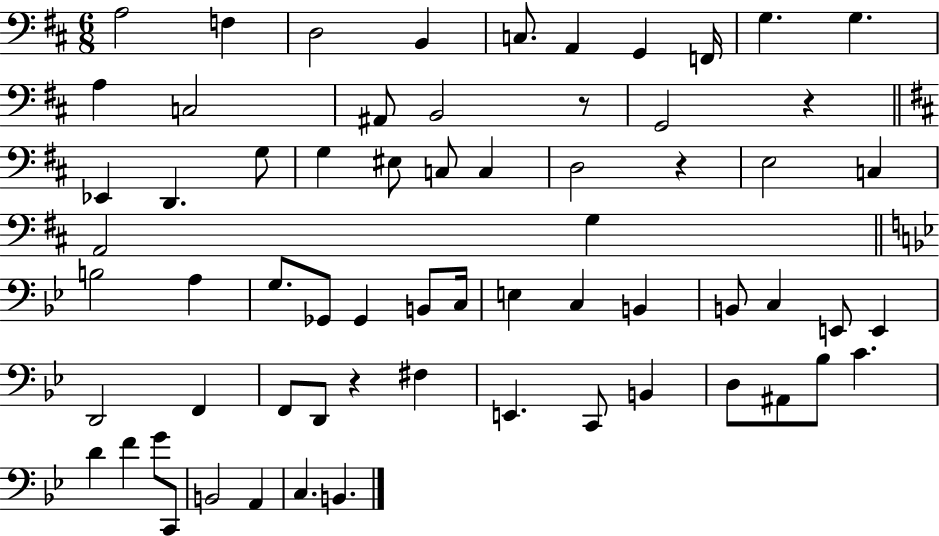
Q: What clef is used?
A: bass